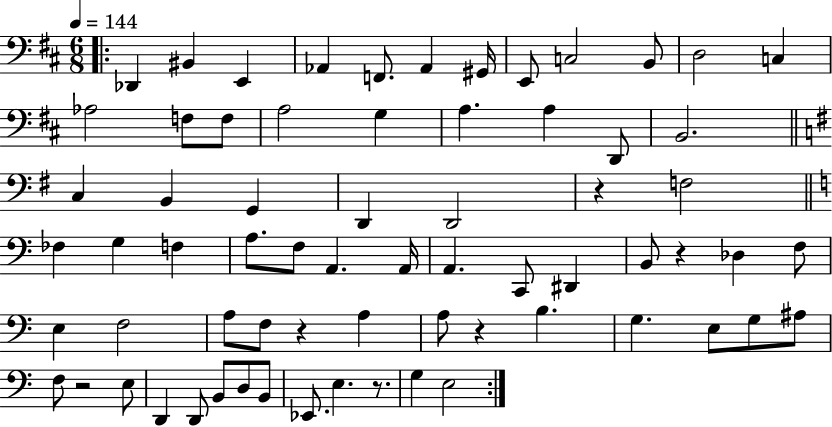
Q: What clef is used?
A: bass